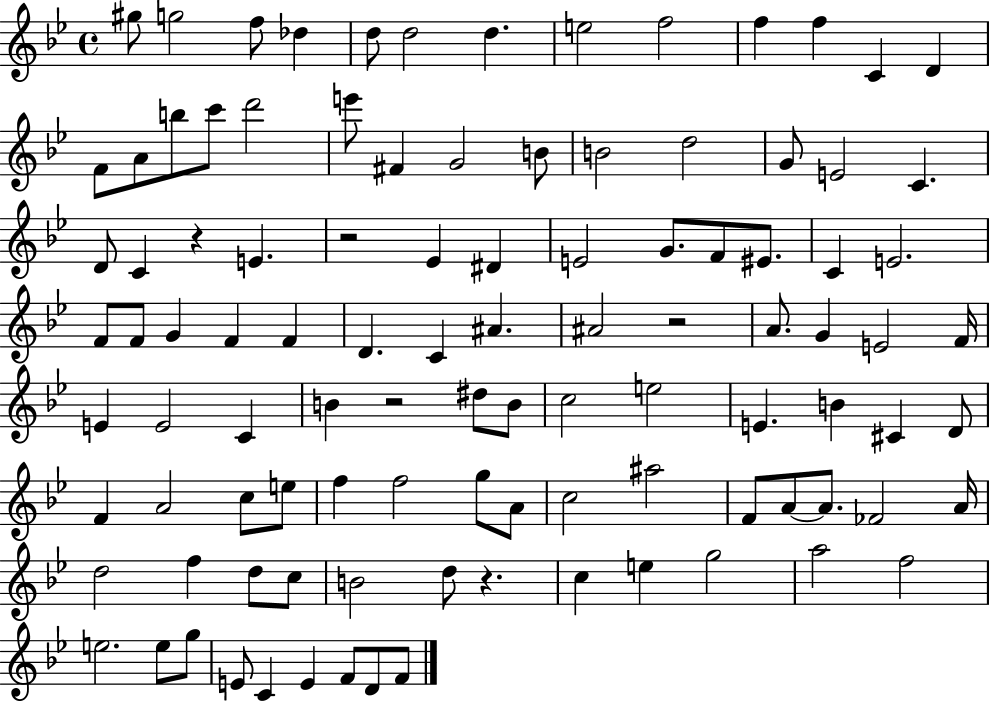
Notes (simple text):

G#5/e G5/h F5/e Db5/q D5/e D5/h D5/q. E5/h F5/h F5/q F5/q C4/q D4/q F4/e A4/e B5/e C6/e D6/h E6/e F#4/q G4/h B4/e B4/h D5/h G4/e E4/h C4/q. D4/e C4/q R/q E4/q. R/h Eb4/q D#4/q E4/h G4/e. F4/e E#4/e. C4/q E4/h. F4/e F4/e G4/q F4/q F4/q D4/q. C4/q A#4/q. A#4/h R/h A4/e. G4/q E4/h F4/s E4/q E4/h C4/q B4/q R/h D#5/e B4/e C5/h E5/h E4/q. B4/q C#4/q D4/e F4/q A4/h C5/e E5/e F5/q F5/h G5/e A4/e C5/h A#5/h F4/e A4/e A4/e. Fb4/h A4/s D5/h F5/q D5/e C5/e B4/h D5/e R/q. C5/q E5/q G5/h A5/h F5/h E5/h. E5/e G5/e E4/e C4/q E4/q F4/e D4/e F4/e